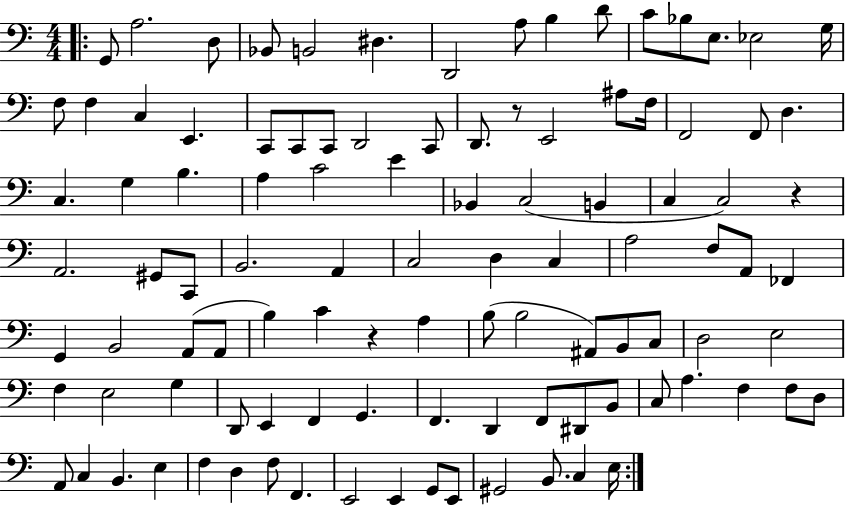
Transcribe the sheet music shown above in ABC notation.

X:1
T:
M:4/4
L:1/8
K:C clef=bass
|: G,, A,6 D, | _B,, =B,,4 ^D,3 | D,,4 A, B,2 D | C _B, E,3/2 _E,4 G,/2 |
F, F,2 C,2 E,,3 | C,, C,, C,, D,,4 C,, | D,,3/2 z E,,4 ^A, F,/2 | F,,4 F,, D,3 |
C,3 G,2 B,3 | A,2 C4 E2 | _B,,2 (C,4 =B,,2 | C,2 C,4) z2 |
A,,6 ^G,, C,, | B,,6 A,,2 | C,4 D,2 C,2 | A,4 F, A,, _F,,2 |
G,,2 B,,4 (A,, A,, | B,2) C2 z2 A,2 | (B, B,4 ^A,,) B,, C, | D,4 E,4 |
F,2 E,4 G,2 | D,, E,,2 F,,2 G,,3 | F,,3 D,,2 F,, ^D,, B,, | C, A,3 F,2 F, D, |
A,, C,2 B,,3 E,2 | F,2 D,2 F, F,,3 | E,,4 E,,2 G,, E,, | ^G,,4 B,,3/2 C,2 E,/2 :|